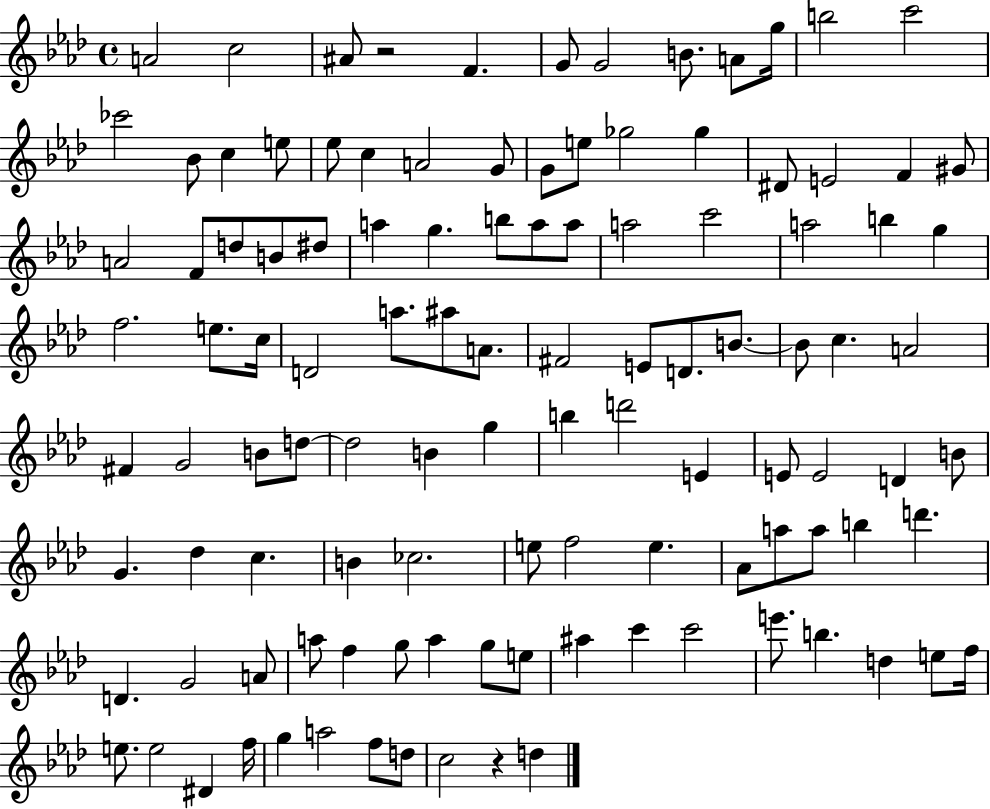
A4/h C5/h A#4/e R/h F4/q. G4/e G4/h B4/e. A4/e G5/s B5/h C6/h Cb6/h Bb4/e C5/q E5/e Eb5/e C5/q A4/h G4/e G4/e E5/e Gb5/h Gb5/q D#4/e E4/h F4/q G#4/e A4/h F4/e D5/e B4/e D#5/e A5/q G5/q. B5/e A5/e A5/e A5/h C6/h A5/h B5/q G5/q F5/h. E5/e. C5/s D4/h A5/e. A#5/e A4/e. F#4/h E4/e D4/e. B4/e. B4/e C5/q. A4/h F#4/q G4/h B4/e D5/e D5/h B4/q G5/q B5/q D6/h E4/q E4/e E4/h D4/q B4/e G4/q. Db5/q C5/q. B4/q Cb5/h. E5/e F5/h E5/q. Ab4/e A5/e A5/e B5/q D6/q. D4/q. G4/h A4/e A5/e F5/q G5/e A5/q G5/e E5/e A#5/q C6/q C6/h E6/e. B5/q. D5/q E5/e F5/s E5/e. E5/h D#4/q F5/s G5/q A5/h F5/e D5/e C5/h R/q D5/q